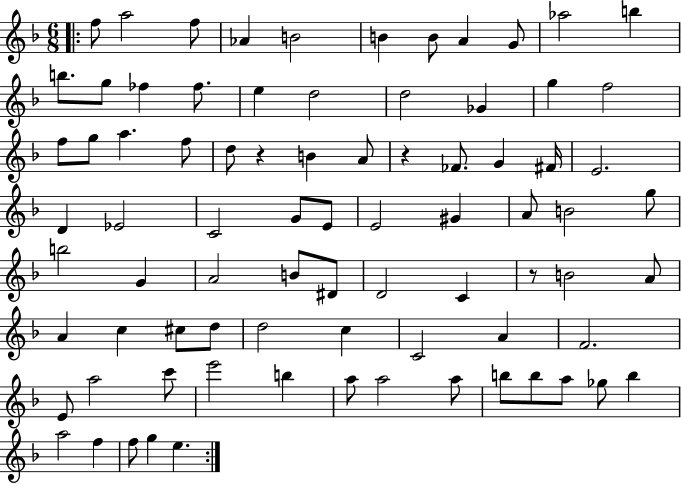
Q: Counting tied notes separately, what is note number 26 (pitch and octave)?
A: D5